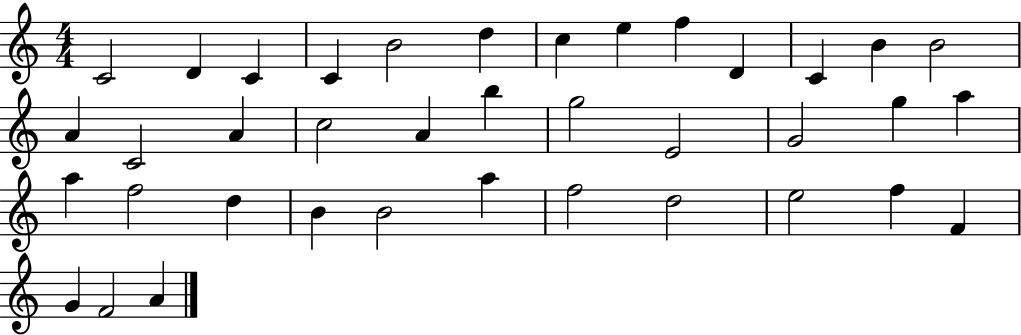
{
  \clef treble
  \numericTimeSignature
  \time 4/4
  \key c \major
  c'2 d'4 c'4 | c'4 b'2 d''4 | c''4 e''4 f''4 d'4 | c'4 b'4 b'2 | \break a'4 c'2 a'4 | c''2 a'4 b''4 | g''2 e'2 | g'2 g''4 a''4 | \break a''4 f''2 d''4 | b'4 b'2 a''4 | f''2 d''2 | e''2 f''4 f'4 | \break g'4 f'2 a'4 | \bar "|."
}